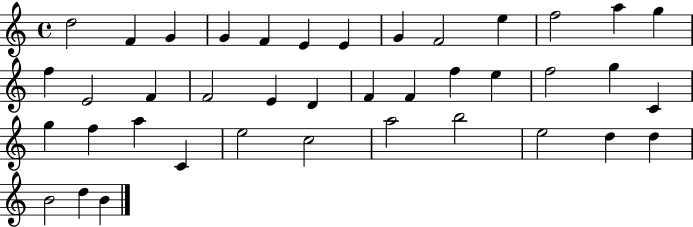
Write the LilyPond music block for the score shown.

{
  \clef treble
  \time 4/4
  \defaultTimeSignature
  \key c \major
  d''2 f'4 g'4 | g'4 f'4 e'4 e'4 | g'4 f'2 e''4 | f''2 a''4 g''4 | \break f''4 e'2 f'4 | f'2 e'4 d'4 | f'4 f'4 f''4 e''4 | f''2 g''4 c'4 | \break g''4 f''4 a''4 c'4 | e''2 c''2 | a''2 b''2 | e''2 d''4 d''4 | \break b'2 d''4 b'4 | \bar "|."
}